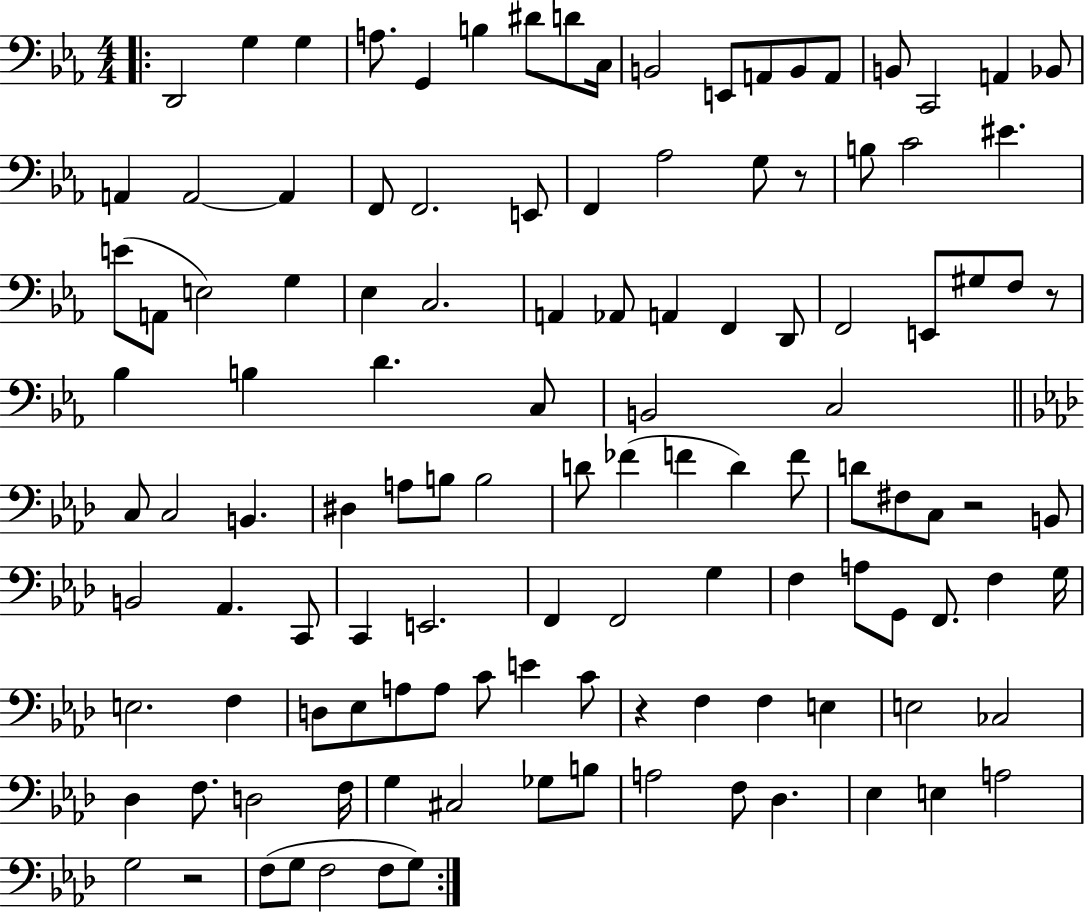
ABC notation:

X:1
T:
M:4/4
L:1/8
K:Eb clef=bass
|: D,,4 G,2 G,2 | =A,3/2 G,,2 =B,2 ^D =D C,/2 | =B,,4 =E,, =A,, =B,, =A,, | =B,, C,,4 =A,,2 _B,, |
=A,,2 =A,,4- =A,,2 | F,, F,,6 =E,, | F,,2 A,4 G, z | =B, C4 ^E3 |
(=E =A,, =E,4) G,2 | E,2 C,6 | =A,,2 _A,, =A,,2 F,,2 D,, | F,,4 =E,, ^G, F, z |
B,2 =B,2 D3 C, | =B,,4 C,4 ||
K:Fm clef=bass
C, C,4 =B,,3 | ^D,2 =A, =B, =B,4 | =D (_F2 =F2 =D2) =F | =D ^F, C, z4 =B,, |
=B,,4 A,,3 C,, | C,,2 =E,,6 | F,,2 F,,4 G,2 | F,2 =A, G,, F,,3/2 F,2 G,/2 |
=E,6 F,2 | =D, E, =A, =A, C =E2 C | z2 F,2 F,2 =E,2 | =E,4 _C,4 |
D,2 F,3/2 =D,4 F,/2 | G,2 ^C,4 _G, =B, | =A,4 F, D,3 | E,2 =E,2 =A,4 |
G,4 z4 | (F, G, F,4 F, G,) :|